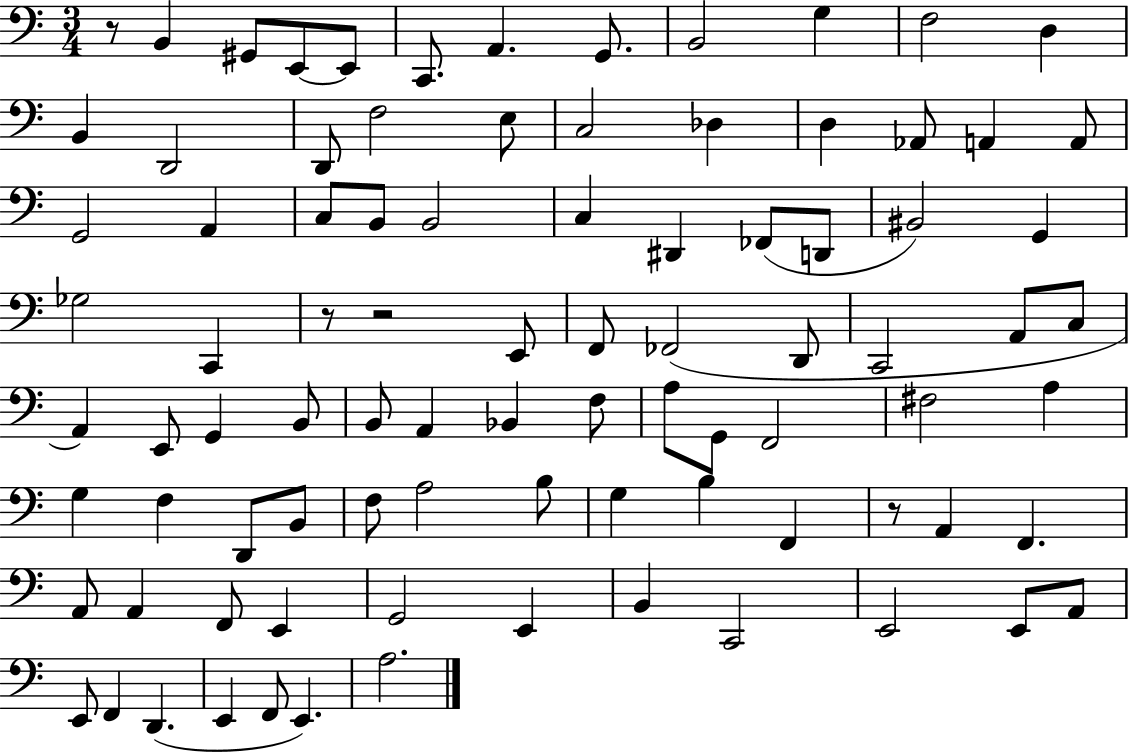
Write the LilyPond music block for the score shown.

{
  \clef bass
  \numericTimeSignature
  \time 3/4
  \key c \major
  r8 b,4 gis,8 e,8~ e,8 | c,8. a,4. g,8. | b,2 g4 | f2 d4 | \break b,4 d,2 | d,8 f2 e8 | c2 des4 | d4 aes,8 a,4 a,8 | \break g,2 a,4 | c8 b,8 b,2 | c4 dis,4 fes,8( d,8 | bis,2) g,4 | \break ges2 c,4 | r8 r2 e,8 | f,8 fes,2( d,8 | c,2 a,8 c8 | \break a,4) e,8 g,4 b,8 | b,8 a,4 bes,4 f8 | a8 g,8 f,2 | fis2 a4 | \break g4 f4 d,8 b,8 | f8 a2 b8 | g4 b4 f,4 | r8 a,4 f,4. | \break a,8 a,4 f,8 e,4 | g,2 e,4 | b,4 c,2 | e,2 e,8 a,8 | \break e,8 f,4 d,4.( | e,4 f,8 e,4.) | a2. | \bar "|."
}